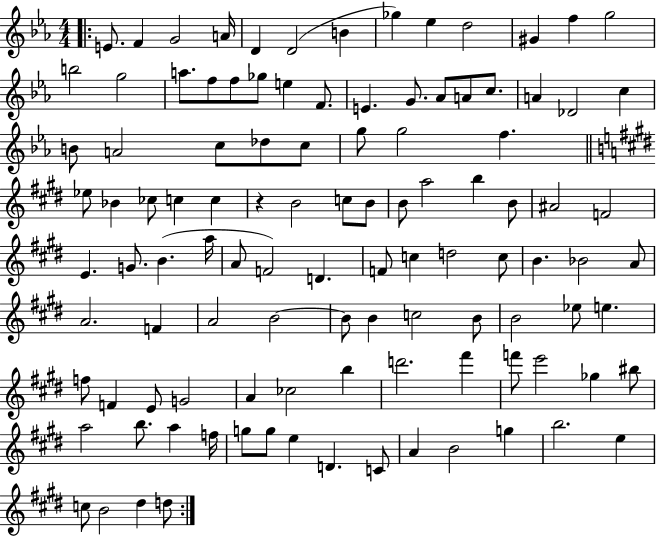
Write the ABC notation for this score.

X:1
T:
M:4/4
L:1/8
K:Eb
|: =E3/2 F2 G4 =A/2 | D2 (D4 =B2 | _g2) e2 d4 | ^G2 f2 =g4 |
=b4 g4 | =a3/2 f f _g =e2 F3/2 | =E3 G3/2 A =A c3/2 | =A2 _D4 c2 |
=B =A4 c _d c | g g4 f3 ||
K:E
_e _B2 _c =c2 =c2 | z2 B4 =c B | B a4 b2 B | ^A4 =F4 |
E3 =G3/2 (B3 a/2 | A =F4) =D3 | =F =c2 =d4 =c | B3 _B4 A |
A6 =F2 | A4 B4- | B B2 =c4 B | B4 _e =e3 |
=f =F2 E =G4 | A2 _c4 b2 | =d'6 f'2 | =f' e'4 _g2 ^b |
a4 b3/2 a2 =f/2 | =g =g e2 =D3 =C | A2 B4 =g2 | b6 e2 |
=c B4 d2 =d :|